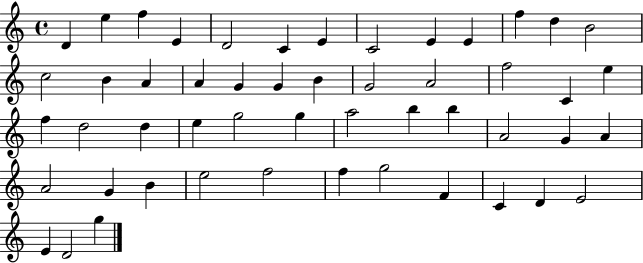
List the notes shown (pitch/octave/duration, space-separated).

D4/q E5/q F5/q E4/q D4/h C4/q E4/q C4/h E4/q E4/q F5/q D5/q B4/h C5/h B4/q A4/q A4/q G4/q G4/q B4/q G4/h A4/h F5/h C4/q E5/q F5/q D5/h D5/q E5/q G5/h G5/q A5/h B5/q B5/q A4/h G4/q A4/q A4/h G4/q B4/q E5/h F5/h F5/q G5/h F4/q C4/q D4/q E4/h E4/q D4/h G5/q